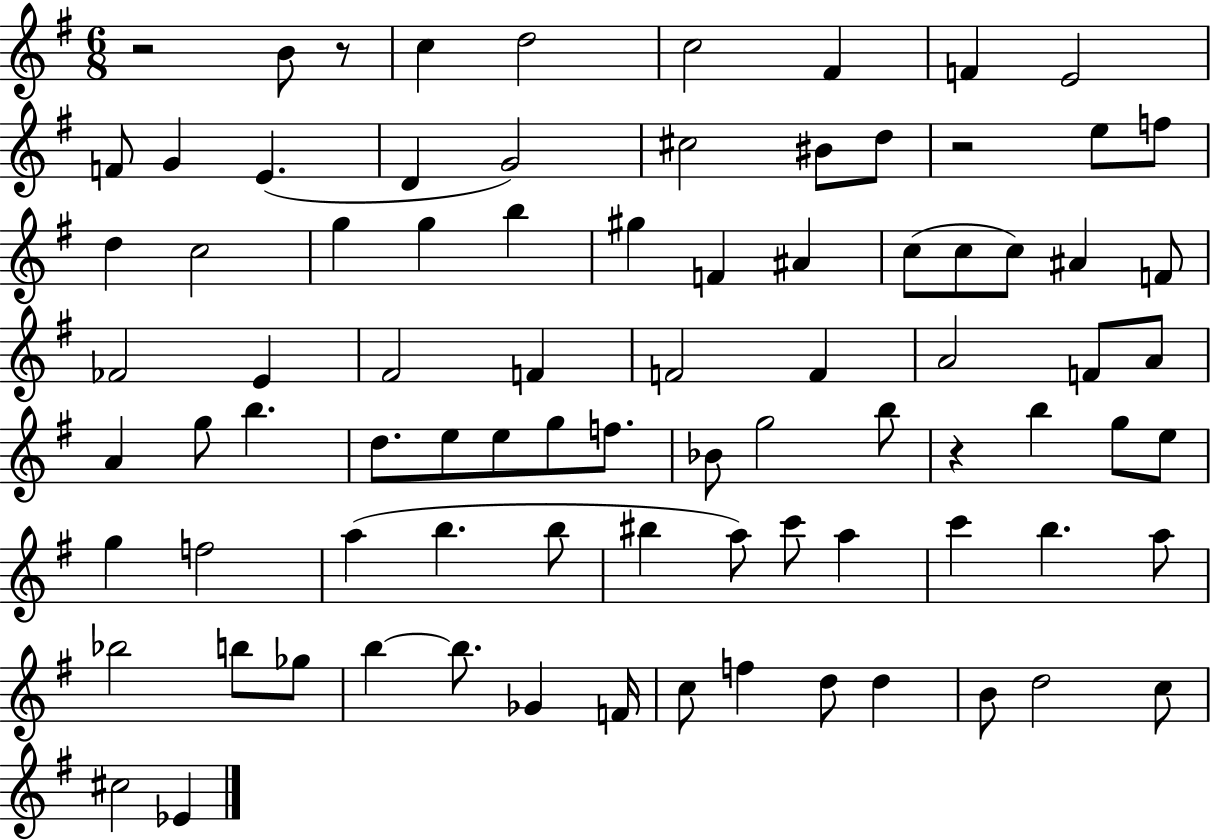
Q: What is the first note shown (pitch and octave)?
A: B4